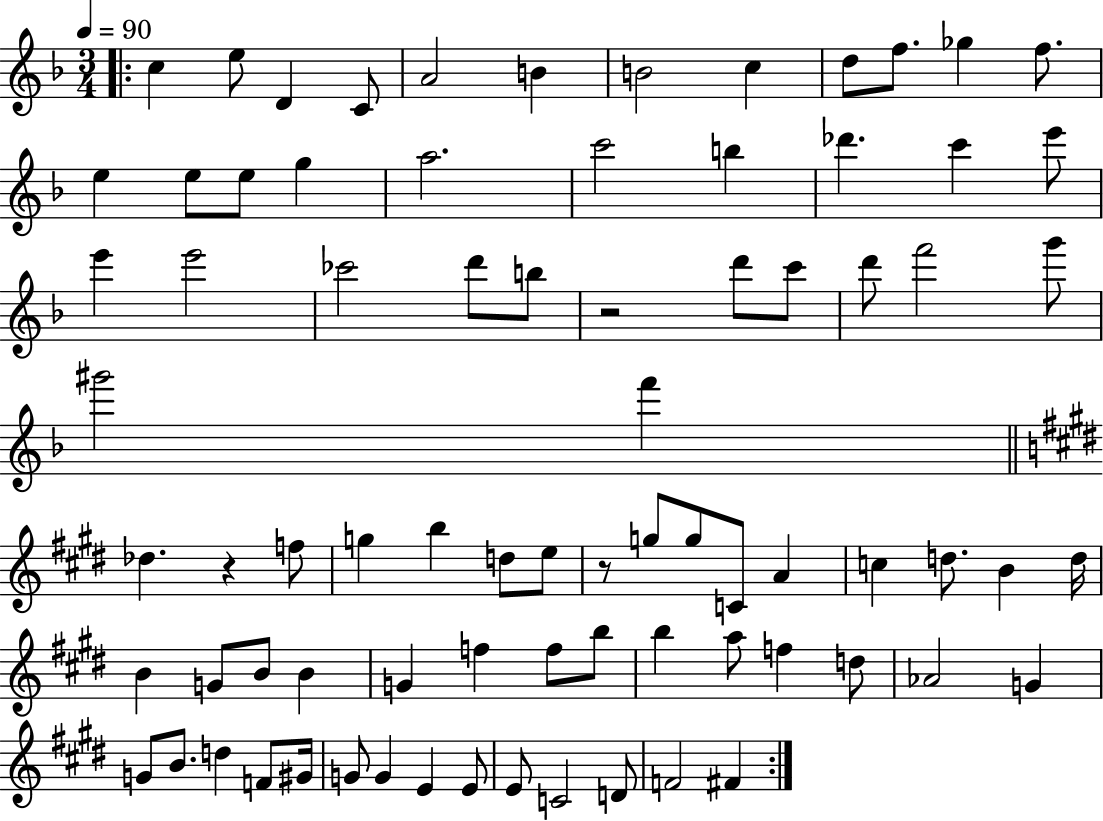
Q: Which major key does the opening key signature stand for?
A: F major